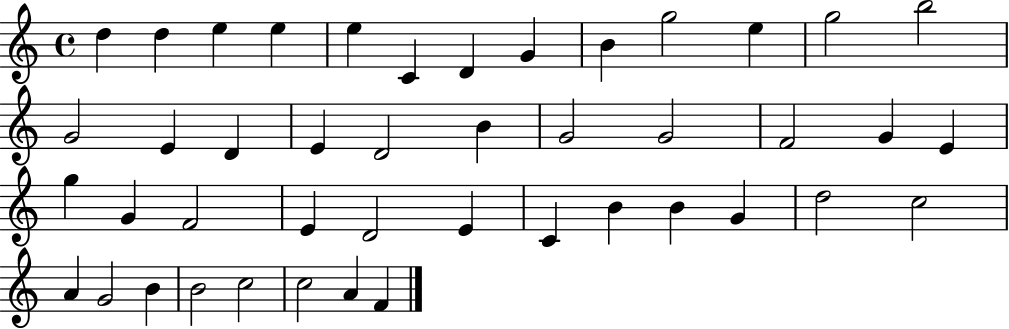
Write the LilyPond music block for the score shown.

{
  \clef treble
  \time 4/4
  \defaultTimeSignature
  \key c \major
  d''4 d''4 e''4 e''4 | e''4 c'4 d'4 g'4 | b'4 g''2 e''4 | g''2 b''2 | \break g'2 e'4 d'4 | e'4 d'2 b'4 | g'2 g'2 | f'2 g'4 e'4 | \break g''4 g'4 f'2 | e'4 d'2 e'4 | c'4 b'4 b'4 g'4 | d''2 c''2 | \break a'4 g'2 b'4 | b'2 c''2 | c''2 a'4 f'4 | \bar "|."
}